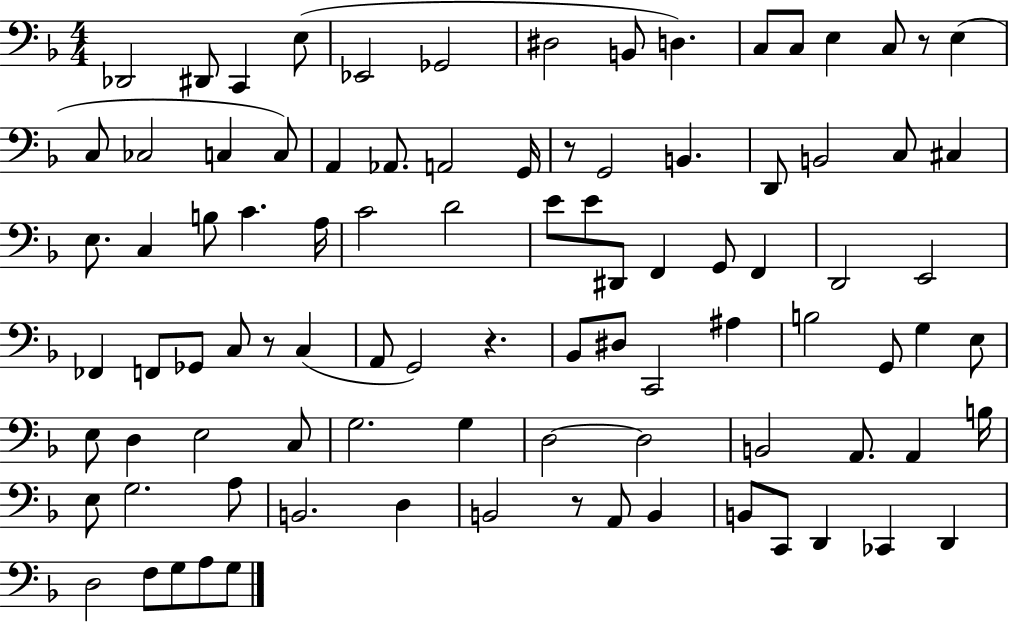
{
  \clef bass
  \numericTimeSignature
  \time 4/4
  \key f \major
  des,2 dis,8 c,4 e8( | ees,2 ges,2 | dis2 b,8 d4.) | c8 c8 e4 c8 r8 e4( | \break c8 ces2 c4 c8) | a,4 aes,8. a,2 g,16 | r8 g,2 b,4. | d,8 b,2 c8 cis4 | \break e8. c4 b8 c'4. a16 | c'2 d'2 | e'8 e'8 dis,8 f,4 g,8 f,4 | d,2 e,2 | \break fes,4 f,8 ges,8 c8 r8 c4( | a,8 g,2) r4. | bes,8 dis8 c,2 ais4 | b2 g,8 g4 e8 | \break e8 d4 e2 c8 | g2. g4 | d2~ d2 | b,2 a,8. a,4 b16 | \break e8 g2. a8 | b,2. d4 | b,2 r8 a,8 b,4 | b,8 c,8 d,4 ces,4 d,4 | \break d2 f8 g8 a8 g8 | \bar "|."
}